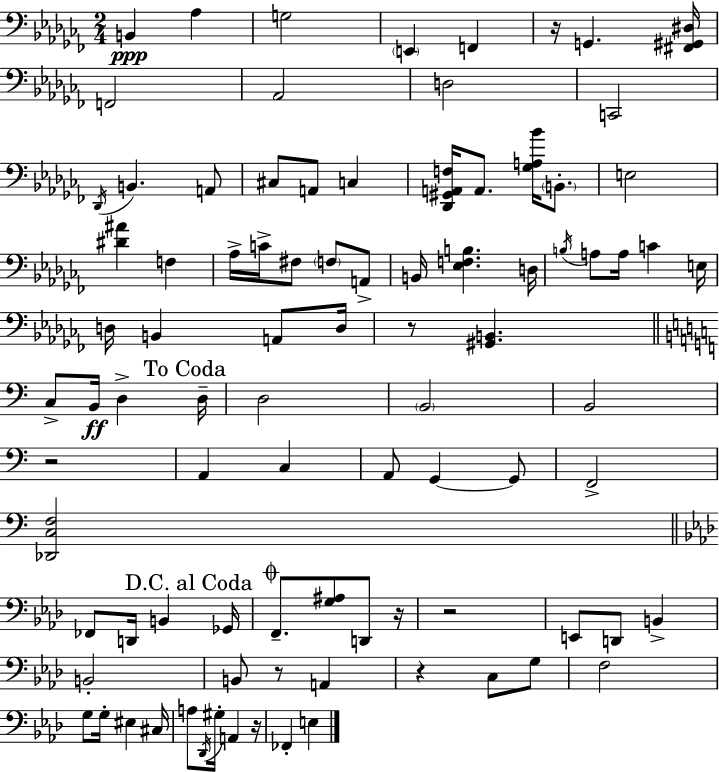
B2/q Ab3/q G3/h E2/q F2/q R/s G2/q. [F#2,G#2,D#3]/s F2/h Ab2/h D3/h C2/h {Db2/s} B2/q. A2/e C#3/e A2/e C3/q [Db2,G#2,A2,F3]/s A2/e. [Gb3,A3,Bb4]/s B2/e. E3/h [D#4,A#4]/q F3/q Ab3/s C4/s F#3/e F3/e A2/e B2/s [Eb3,F3,B3]/q. D3/s {B3/s} A3/e A3/s C4/q E3/s D3/s B2/q A2/e D3/s R/e [G#2,B2]/q. C3/e B2/s D3/q D3/s D3/h B2/h B2/h R/h A2/q C3/q A2/e G2/q G2/e F2/h [Db2,C3,F3]/h Fb2/e D2/s B2/q Gb2/s F2/e. [G3,A#3]/e D2/e R/s R/h E2/e D2/e B2/q B2/h B2/e R/e A2/q R/q C3/e G3/e F3/h G3/e G3/s E#3/q C#3/s A3/e {Db2/s} G#3/s A2/q R/s Fb2/q E3/q